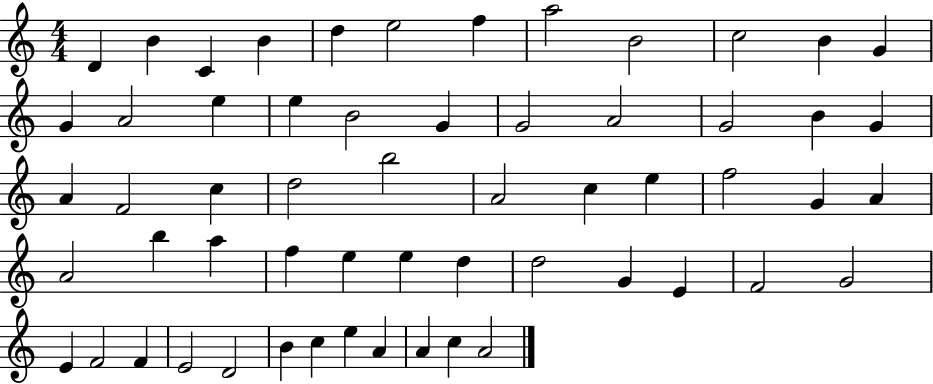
{
  \clef treble
  \numericTimeSignature
  \time 4/4
  \key c \major
  d'4 b'4 c'4 b'4 | d''4 e''2 f''4 | a''2 b'2 | c''2 b'4 g'4 | \break g'4 a'2 e''4 | e''4 b'2 g'4 | g'2 a'2 | g'2 b'4 g'4 | \break a'4 f'2 c''4 | d''2 b''2 | a'2 c''4 e''4 | f''2 g'4 a'4 | \break a'2 b''4 a''4 | f''4 e''4 e''4 d''4 | d''2 g'4 e'4 | f'2 g'2 | \break e'4 f'2 f'4 | e'2 d'2 | b'4 c''4 e''4 a'4 | a'4 c''4 a'2 | \break \bar "|."
}